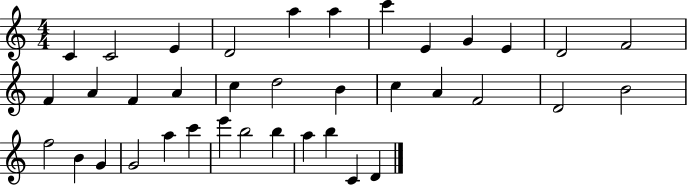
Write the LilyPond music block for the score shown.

{
  \clef treble
  \numericTimeSignature
  \time 4/4
  \key c \major
  c'4 c'2 e'4 | d'2 a''4 a''4 | c'''4 e'4 g'4 e'4 | d'2 f'2 | \break f'4 a'4 f'4 a'4 | c''4 d''2 b'4 | c''4 a'4 f'2 | d'2 b'2 | \break f''2 b'4 g'4 | g'2 a''4 c'''4 | e'''4 b''2 b''4 | a''4 b''4 c'4 d'4 | \break \bar "|."
}